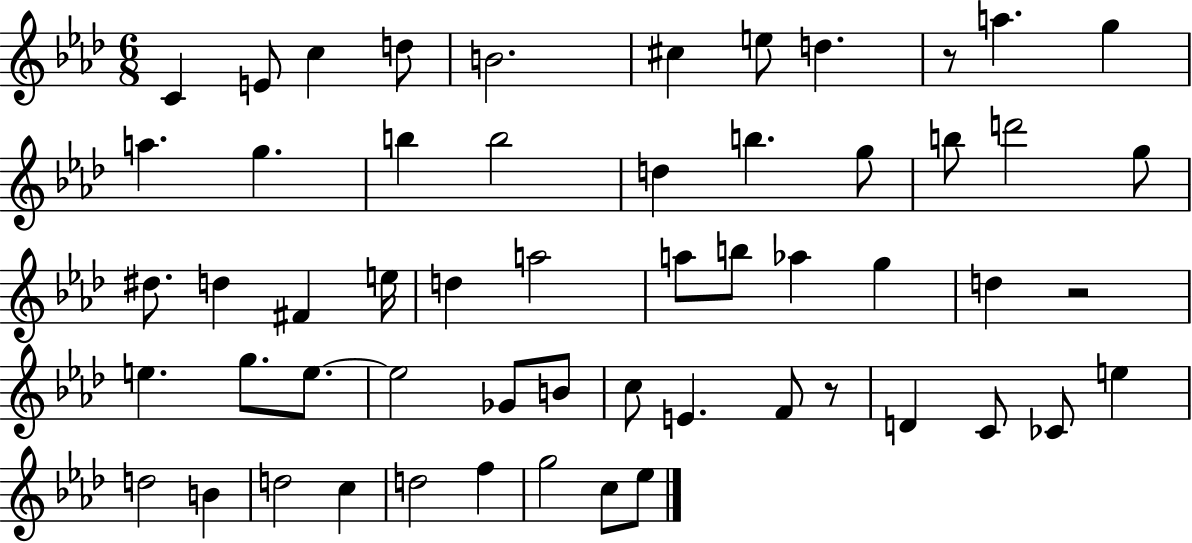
C4/q E4/e C5/q D5/e B4/h. C#5/q E5/e D5/q. R/e A5/q. G5/q A5/q. G5/q. B5/q B5/h D5/q B5/q. G5/e B5/e D6/h G5/e D#5/e. D5/q F#4/q E5/s D5/q A5/h A5/e B5/e Ab5/q G5/q D5/q R/h E5/q. G5/e. E5/e. E5/h Gb4/e B4/e C5/e E4/q. F4/e R/e D4/q C4/e Cb4/e E5/q D5/h B4/q D5/h C5/q D5/h F5/q G5/h C5/e Eb5/e